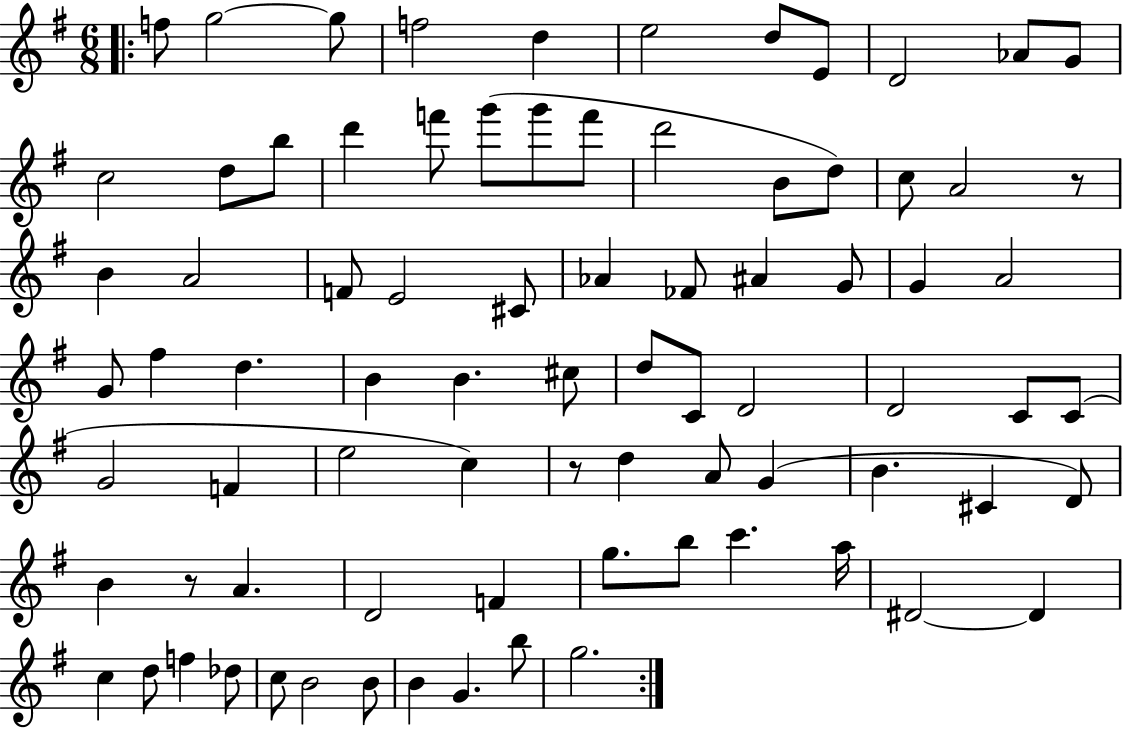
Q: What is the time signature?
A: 6/8